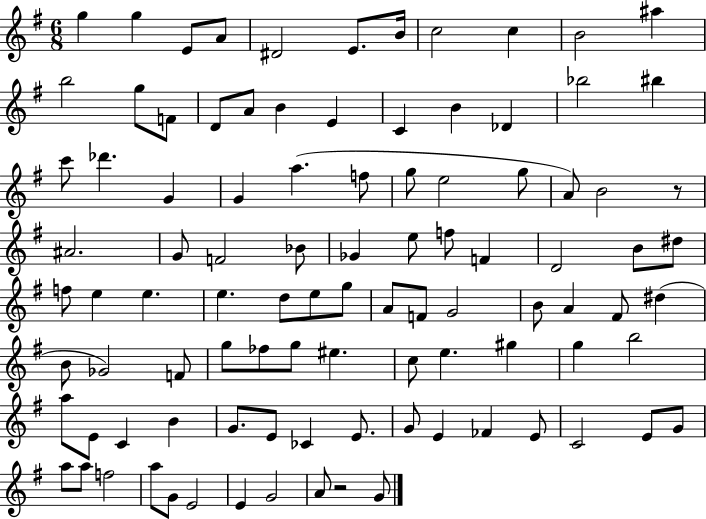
G5/q G5/q E4/e A4/e D#4/h E4/e. B4/s C5/h C5/q B4/h A#5/q B5/h G5/e F4/e D4/e A4/e B4/q E4/q C4/q B4/q Db4/q Bb5/h B#5/q C6/e Db6/q. G4/q G4/q A5/q. F5/e G5/e E5/h G5/e A4/e B4/h R/e A#4/h. G4/e F4/h Bb4/e Gb4/q E5/e F5/e F4/q D4/h B4/e D#5/e F5/e E5/q E5/q. E5/q. D5/e E5/e G5/e A4/e F4/e G4/h B4/e A4/q F#4/e D#5/q B4/e Gb4/h F4/e G5/e Fb5/e G5/e E#5/q. C5/e E5/q. G#5/q G5/q B5/h A5/e E4/e C4/q B4/q G4/e. E4/e Cb4/q E4/e. G4/e E4/q Fb4/q E4/e C4/h E4/e G4/e A5/e A5/e F5/h A5/e G4/e E4/h E4/q G4/h A4/e R/h G4/e